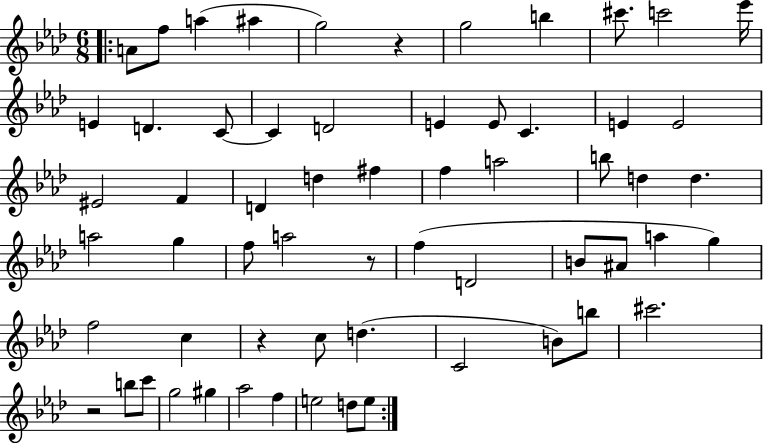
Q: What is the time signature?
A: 6/8